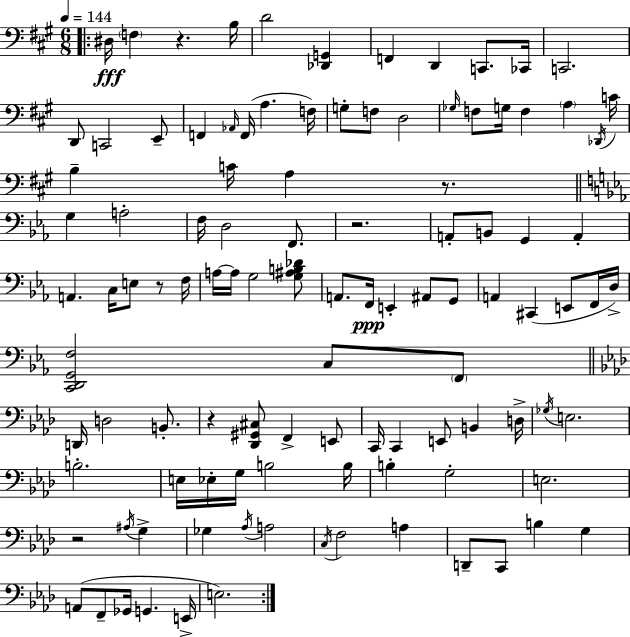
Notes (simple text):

D#3/s F3/q R/q. B3/s D4/h [Db2,G2]/q F2/q D2/q C2/e. Cb2/s C2/h. D2/e C2/h E2/e F2/q {Ab2/s} F2/s A3/q. F3/s G3/e F3/e D3/h {Gb3/s} F3/e G3/s F3/q A3/q {Db2/s} C4/s B3/q C4/s A3/q R/e. G3/q A3/h F3/s D3/h F2/e. R/h. A2/e B2/e G2/q A2/q A2/q. C3/s E3/e R/e F3/s A3/s A3/s G3/h [G3,A#3,B3,Db4]/e A2/e. F2/s E2/q A#2/e G2/e A2/q C#2/q E2/e F2/s D3/s [C2,D2,G2,F3]/h C3/e F2/e D2/s D3/h B2/e. R/q [Db2,G#2,C#3]/e F2/q E2/e C2/s C2/q E2/e B2/q D3/s {Gb3/s} E3/h. B3/h. E3/s Eb3/s G3/s B3/h B3/s B3/q G3/h E3/h. R/h {A#3/s} G3/q Gb3/q {Ab3/s} A3/h {C3/s} F3/h A3/q D2/e C2/e B3/q G3/q A2/e F2/e Gb2/s G2/q. E2/s E3/h.